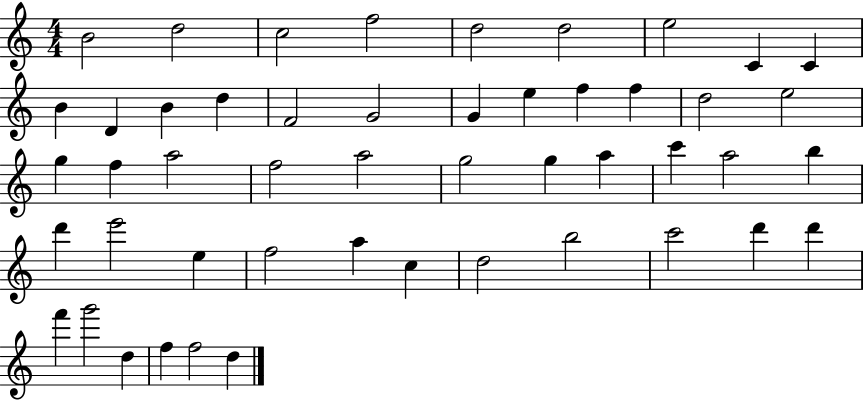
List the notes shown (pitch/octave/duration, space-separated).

B4/h D5/h C5/h F5/h D5/h D5/h E5/h C4/q C4/q B4/q D4/q B4/q D5/q F4/h G4/h G4/q E5/q F5/q F5/q D5/h E5/h G5/q F5/q A5/h F5/h A5/h G5/h G5/q A5/q C6/q A5/h B5/q D6/q E6/h E5/q F5/h A5/q C5/q D5/h B5/h C6/h D6/q D6/q F6/q G6/h D5/q F5/q F5/h D5/q